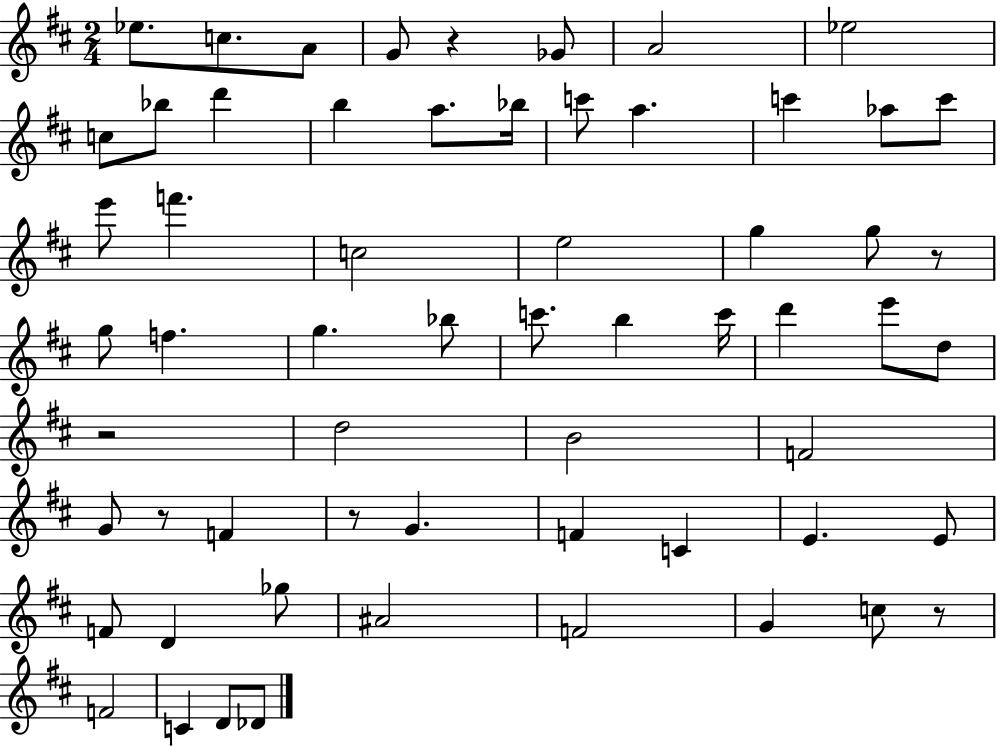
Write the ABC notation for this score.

X:1
T:
M:2/4
L:1/8
K:D
_e3/2 =c3/2 A | G z2 _G | A4 | _e4 |
=c _b d'2 | b2 a3/2 _b/2 | =c' a3 | =c'2 _a =c' |
e' =f'3 | =c4 | e4 | g2 g z |
g =f3 | g3 _b | =c'3/2 b2 =c'/2 | d'2 e' d |
z4 | d4 | B4 | =F4 |
G z =F2 | z G3 | =F2 =C2 | E3 E |
=F D2 _g | ^A4 | =F4 | G2 =c z |
=F4 | =C2 D _D |]